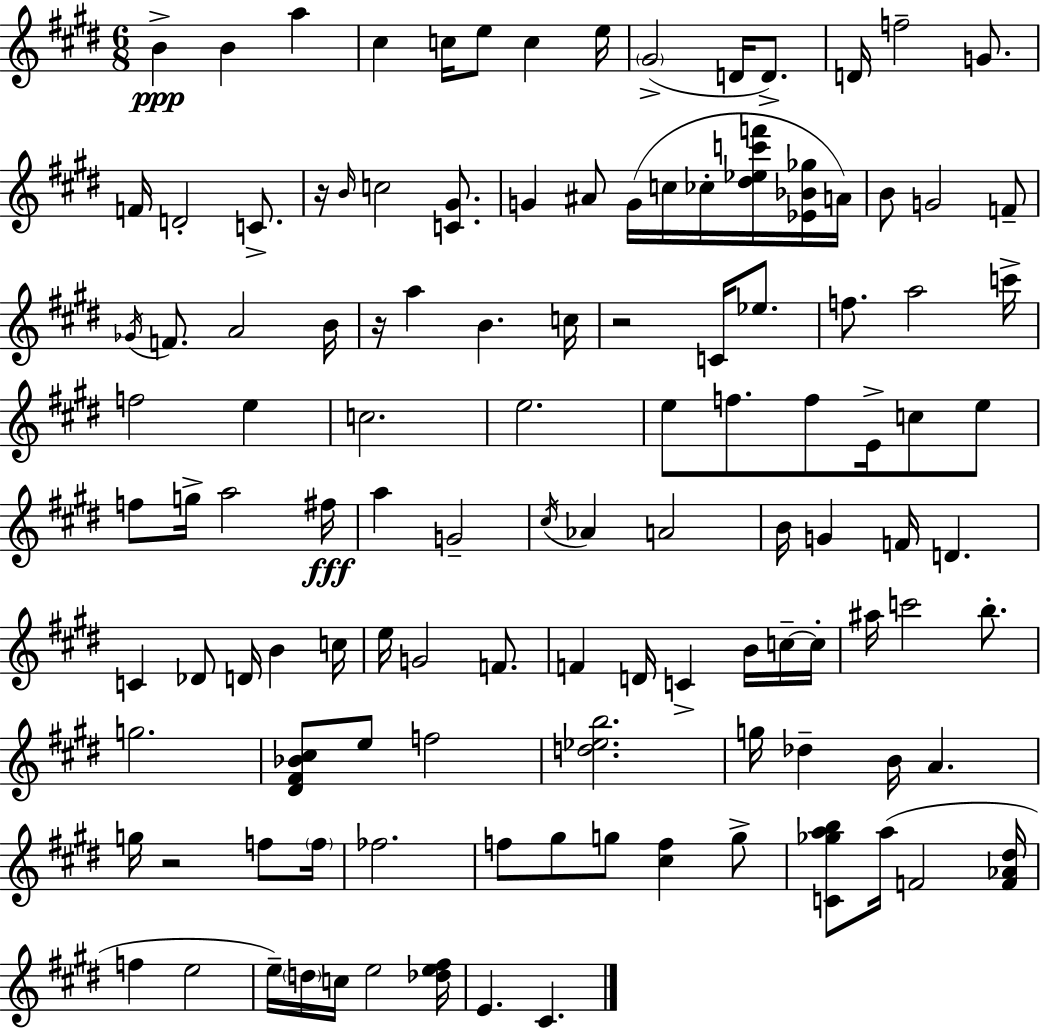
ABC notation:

X:1
T:
M:6/8
L:1/8
K:E
!ppp!!accent!B2 B2 a2 | c2 =c/2 e =c2 e/2 | (!accent!G4 =D/2 !accent!=D3/2) | =D/2 !tenuto!=f4 =G3/2 |
=F/2 .=D4 !accent!=C3/2 | z/2 {B/2} =c4 [=CG]3/2 | =G2 ^A (=G/2 =c/2 ._c/2 [d_e=c'=f']/2 [_E_B_g]/2 =A/2) | B =G4 !tenuto!=F |
{/_G/2} =F3/2 A4 B/2 | z/2 a2 B3 =c/2 | z4 =C/2 _e3/2 | =f3/2 a4 !accent!=c'/2 |
=f4 e2 | =c6 | e6 | e =f3/2 =f !accent!E/2 =c e |
=f !accent!=g/2 a4 !fff!^f/2 | a2 !tenuto!=G4 | {/c/2} _A2 =A4 | B/2 =G2 =F/2 =D3 |
=C2 _D =D/2 B2 =c/2 | e/2 =G4 =F3/2 | =F2 =D/2 !accent!=C2 B/2 !tenuto!=c/2- .=c/2 | ^a/2 =c'4 .b3/2 |
=g6 | [DF_Bc] e =f4 | [=d_eb]6 | =g/2 !tenuto!_d2 B/2 A3 |
=g/2 z4 =f =f/2 | _f6 | =f g =g [c=f]2 !accent!=g | [=C_gab] (a/2 =F4 [=F_Ad]/2 |
=f2 e4 | !tenuto!e/2) =d/2 =c/2 e4 [_def]/2 | E3 C3 |]